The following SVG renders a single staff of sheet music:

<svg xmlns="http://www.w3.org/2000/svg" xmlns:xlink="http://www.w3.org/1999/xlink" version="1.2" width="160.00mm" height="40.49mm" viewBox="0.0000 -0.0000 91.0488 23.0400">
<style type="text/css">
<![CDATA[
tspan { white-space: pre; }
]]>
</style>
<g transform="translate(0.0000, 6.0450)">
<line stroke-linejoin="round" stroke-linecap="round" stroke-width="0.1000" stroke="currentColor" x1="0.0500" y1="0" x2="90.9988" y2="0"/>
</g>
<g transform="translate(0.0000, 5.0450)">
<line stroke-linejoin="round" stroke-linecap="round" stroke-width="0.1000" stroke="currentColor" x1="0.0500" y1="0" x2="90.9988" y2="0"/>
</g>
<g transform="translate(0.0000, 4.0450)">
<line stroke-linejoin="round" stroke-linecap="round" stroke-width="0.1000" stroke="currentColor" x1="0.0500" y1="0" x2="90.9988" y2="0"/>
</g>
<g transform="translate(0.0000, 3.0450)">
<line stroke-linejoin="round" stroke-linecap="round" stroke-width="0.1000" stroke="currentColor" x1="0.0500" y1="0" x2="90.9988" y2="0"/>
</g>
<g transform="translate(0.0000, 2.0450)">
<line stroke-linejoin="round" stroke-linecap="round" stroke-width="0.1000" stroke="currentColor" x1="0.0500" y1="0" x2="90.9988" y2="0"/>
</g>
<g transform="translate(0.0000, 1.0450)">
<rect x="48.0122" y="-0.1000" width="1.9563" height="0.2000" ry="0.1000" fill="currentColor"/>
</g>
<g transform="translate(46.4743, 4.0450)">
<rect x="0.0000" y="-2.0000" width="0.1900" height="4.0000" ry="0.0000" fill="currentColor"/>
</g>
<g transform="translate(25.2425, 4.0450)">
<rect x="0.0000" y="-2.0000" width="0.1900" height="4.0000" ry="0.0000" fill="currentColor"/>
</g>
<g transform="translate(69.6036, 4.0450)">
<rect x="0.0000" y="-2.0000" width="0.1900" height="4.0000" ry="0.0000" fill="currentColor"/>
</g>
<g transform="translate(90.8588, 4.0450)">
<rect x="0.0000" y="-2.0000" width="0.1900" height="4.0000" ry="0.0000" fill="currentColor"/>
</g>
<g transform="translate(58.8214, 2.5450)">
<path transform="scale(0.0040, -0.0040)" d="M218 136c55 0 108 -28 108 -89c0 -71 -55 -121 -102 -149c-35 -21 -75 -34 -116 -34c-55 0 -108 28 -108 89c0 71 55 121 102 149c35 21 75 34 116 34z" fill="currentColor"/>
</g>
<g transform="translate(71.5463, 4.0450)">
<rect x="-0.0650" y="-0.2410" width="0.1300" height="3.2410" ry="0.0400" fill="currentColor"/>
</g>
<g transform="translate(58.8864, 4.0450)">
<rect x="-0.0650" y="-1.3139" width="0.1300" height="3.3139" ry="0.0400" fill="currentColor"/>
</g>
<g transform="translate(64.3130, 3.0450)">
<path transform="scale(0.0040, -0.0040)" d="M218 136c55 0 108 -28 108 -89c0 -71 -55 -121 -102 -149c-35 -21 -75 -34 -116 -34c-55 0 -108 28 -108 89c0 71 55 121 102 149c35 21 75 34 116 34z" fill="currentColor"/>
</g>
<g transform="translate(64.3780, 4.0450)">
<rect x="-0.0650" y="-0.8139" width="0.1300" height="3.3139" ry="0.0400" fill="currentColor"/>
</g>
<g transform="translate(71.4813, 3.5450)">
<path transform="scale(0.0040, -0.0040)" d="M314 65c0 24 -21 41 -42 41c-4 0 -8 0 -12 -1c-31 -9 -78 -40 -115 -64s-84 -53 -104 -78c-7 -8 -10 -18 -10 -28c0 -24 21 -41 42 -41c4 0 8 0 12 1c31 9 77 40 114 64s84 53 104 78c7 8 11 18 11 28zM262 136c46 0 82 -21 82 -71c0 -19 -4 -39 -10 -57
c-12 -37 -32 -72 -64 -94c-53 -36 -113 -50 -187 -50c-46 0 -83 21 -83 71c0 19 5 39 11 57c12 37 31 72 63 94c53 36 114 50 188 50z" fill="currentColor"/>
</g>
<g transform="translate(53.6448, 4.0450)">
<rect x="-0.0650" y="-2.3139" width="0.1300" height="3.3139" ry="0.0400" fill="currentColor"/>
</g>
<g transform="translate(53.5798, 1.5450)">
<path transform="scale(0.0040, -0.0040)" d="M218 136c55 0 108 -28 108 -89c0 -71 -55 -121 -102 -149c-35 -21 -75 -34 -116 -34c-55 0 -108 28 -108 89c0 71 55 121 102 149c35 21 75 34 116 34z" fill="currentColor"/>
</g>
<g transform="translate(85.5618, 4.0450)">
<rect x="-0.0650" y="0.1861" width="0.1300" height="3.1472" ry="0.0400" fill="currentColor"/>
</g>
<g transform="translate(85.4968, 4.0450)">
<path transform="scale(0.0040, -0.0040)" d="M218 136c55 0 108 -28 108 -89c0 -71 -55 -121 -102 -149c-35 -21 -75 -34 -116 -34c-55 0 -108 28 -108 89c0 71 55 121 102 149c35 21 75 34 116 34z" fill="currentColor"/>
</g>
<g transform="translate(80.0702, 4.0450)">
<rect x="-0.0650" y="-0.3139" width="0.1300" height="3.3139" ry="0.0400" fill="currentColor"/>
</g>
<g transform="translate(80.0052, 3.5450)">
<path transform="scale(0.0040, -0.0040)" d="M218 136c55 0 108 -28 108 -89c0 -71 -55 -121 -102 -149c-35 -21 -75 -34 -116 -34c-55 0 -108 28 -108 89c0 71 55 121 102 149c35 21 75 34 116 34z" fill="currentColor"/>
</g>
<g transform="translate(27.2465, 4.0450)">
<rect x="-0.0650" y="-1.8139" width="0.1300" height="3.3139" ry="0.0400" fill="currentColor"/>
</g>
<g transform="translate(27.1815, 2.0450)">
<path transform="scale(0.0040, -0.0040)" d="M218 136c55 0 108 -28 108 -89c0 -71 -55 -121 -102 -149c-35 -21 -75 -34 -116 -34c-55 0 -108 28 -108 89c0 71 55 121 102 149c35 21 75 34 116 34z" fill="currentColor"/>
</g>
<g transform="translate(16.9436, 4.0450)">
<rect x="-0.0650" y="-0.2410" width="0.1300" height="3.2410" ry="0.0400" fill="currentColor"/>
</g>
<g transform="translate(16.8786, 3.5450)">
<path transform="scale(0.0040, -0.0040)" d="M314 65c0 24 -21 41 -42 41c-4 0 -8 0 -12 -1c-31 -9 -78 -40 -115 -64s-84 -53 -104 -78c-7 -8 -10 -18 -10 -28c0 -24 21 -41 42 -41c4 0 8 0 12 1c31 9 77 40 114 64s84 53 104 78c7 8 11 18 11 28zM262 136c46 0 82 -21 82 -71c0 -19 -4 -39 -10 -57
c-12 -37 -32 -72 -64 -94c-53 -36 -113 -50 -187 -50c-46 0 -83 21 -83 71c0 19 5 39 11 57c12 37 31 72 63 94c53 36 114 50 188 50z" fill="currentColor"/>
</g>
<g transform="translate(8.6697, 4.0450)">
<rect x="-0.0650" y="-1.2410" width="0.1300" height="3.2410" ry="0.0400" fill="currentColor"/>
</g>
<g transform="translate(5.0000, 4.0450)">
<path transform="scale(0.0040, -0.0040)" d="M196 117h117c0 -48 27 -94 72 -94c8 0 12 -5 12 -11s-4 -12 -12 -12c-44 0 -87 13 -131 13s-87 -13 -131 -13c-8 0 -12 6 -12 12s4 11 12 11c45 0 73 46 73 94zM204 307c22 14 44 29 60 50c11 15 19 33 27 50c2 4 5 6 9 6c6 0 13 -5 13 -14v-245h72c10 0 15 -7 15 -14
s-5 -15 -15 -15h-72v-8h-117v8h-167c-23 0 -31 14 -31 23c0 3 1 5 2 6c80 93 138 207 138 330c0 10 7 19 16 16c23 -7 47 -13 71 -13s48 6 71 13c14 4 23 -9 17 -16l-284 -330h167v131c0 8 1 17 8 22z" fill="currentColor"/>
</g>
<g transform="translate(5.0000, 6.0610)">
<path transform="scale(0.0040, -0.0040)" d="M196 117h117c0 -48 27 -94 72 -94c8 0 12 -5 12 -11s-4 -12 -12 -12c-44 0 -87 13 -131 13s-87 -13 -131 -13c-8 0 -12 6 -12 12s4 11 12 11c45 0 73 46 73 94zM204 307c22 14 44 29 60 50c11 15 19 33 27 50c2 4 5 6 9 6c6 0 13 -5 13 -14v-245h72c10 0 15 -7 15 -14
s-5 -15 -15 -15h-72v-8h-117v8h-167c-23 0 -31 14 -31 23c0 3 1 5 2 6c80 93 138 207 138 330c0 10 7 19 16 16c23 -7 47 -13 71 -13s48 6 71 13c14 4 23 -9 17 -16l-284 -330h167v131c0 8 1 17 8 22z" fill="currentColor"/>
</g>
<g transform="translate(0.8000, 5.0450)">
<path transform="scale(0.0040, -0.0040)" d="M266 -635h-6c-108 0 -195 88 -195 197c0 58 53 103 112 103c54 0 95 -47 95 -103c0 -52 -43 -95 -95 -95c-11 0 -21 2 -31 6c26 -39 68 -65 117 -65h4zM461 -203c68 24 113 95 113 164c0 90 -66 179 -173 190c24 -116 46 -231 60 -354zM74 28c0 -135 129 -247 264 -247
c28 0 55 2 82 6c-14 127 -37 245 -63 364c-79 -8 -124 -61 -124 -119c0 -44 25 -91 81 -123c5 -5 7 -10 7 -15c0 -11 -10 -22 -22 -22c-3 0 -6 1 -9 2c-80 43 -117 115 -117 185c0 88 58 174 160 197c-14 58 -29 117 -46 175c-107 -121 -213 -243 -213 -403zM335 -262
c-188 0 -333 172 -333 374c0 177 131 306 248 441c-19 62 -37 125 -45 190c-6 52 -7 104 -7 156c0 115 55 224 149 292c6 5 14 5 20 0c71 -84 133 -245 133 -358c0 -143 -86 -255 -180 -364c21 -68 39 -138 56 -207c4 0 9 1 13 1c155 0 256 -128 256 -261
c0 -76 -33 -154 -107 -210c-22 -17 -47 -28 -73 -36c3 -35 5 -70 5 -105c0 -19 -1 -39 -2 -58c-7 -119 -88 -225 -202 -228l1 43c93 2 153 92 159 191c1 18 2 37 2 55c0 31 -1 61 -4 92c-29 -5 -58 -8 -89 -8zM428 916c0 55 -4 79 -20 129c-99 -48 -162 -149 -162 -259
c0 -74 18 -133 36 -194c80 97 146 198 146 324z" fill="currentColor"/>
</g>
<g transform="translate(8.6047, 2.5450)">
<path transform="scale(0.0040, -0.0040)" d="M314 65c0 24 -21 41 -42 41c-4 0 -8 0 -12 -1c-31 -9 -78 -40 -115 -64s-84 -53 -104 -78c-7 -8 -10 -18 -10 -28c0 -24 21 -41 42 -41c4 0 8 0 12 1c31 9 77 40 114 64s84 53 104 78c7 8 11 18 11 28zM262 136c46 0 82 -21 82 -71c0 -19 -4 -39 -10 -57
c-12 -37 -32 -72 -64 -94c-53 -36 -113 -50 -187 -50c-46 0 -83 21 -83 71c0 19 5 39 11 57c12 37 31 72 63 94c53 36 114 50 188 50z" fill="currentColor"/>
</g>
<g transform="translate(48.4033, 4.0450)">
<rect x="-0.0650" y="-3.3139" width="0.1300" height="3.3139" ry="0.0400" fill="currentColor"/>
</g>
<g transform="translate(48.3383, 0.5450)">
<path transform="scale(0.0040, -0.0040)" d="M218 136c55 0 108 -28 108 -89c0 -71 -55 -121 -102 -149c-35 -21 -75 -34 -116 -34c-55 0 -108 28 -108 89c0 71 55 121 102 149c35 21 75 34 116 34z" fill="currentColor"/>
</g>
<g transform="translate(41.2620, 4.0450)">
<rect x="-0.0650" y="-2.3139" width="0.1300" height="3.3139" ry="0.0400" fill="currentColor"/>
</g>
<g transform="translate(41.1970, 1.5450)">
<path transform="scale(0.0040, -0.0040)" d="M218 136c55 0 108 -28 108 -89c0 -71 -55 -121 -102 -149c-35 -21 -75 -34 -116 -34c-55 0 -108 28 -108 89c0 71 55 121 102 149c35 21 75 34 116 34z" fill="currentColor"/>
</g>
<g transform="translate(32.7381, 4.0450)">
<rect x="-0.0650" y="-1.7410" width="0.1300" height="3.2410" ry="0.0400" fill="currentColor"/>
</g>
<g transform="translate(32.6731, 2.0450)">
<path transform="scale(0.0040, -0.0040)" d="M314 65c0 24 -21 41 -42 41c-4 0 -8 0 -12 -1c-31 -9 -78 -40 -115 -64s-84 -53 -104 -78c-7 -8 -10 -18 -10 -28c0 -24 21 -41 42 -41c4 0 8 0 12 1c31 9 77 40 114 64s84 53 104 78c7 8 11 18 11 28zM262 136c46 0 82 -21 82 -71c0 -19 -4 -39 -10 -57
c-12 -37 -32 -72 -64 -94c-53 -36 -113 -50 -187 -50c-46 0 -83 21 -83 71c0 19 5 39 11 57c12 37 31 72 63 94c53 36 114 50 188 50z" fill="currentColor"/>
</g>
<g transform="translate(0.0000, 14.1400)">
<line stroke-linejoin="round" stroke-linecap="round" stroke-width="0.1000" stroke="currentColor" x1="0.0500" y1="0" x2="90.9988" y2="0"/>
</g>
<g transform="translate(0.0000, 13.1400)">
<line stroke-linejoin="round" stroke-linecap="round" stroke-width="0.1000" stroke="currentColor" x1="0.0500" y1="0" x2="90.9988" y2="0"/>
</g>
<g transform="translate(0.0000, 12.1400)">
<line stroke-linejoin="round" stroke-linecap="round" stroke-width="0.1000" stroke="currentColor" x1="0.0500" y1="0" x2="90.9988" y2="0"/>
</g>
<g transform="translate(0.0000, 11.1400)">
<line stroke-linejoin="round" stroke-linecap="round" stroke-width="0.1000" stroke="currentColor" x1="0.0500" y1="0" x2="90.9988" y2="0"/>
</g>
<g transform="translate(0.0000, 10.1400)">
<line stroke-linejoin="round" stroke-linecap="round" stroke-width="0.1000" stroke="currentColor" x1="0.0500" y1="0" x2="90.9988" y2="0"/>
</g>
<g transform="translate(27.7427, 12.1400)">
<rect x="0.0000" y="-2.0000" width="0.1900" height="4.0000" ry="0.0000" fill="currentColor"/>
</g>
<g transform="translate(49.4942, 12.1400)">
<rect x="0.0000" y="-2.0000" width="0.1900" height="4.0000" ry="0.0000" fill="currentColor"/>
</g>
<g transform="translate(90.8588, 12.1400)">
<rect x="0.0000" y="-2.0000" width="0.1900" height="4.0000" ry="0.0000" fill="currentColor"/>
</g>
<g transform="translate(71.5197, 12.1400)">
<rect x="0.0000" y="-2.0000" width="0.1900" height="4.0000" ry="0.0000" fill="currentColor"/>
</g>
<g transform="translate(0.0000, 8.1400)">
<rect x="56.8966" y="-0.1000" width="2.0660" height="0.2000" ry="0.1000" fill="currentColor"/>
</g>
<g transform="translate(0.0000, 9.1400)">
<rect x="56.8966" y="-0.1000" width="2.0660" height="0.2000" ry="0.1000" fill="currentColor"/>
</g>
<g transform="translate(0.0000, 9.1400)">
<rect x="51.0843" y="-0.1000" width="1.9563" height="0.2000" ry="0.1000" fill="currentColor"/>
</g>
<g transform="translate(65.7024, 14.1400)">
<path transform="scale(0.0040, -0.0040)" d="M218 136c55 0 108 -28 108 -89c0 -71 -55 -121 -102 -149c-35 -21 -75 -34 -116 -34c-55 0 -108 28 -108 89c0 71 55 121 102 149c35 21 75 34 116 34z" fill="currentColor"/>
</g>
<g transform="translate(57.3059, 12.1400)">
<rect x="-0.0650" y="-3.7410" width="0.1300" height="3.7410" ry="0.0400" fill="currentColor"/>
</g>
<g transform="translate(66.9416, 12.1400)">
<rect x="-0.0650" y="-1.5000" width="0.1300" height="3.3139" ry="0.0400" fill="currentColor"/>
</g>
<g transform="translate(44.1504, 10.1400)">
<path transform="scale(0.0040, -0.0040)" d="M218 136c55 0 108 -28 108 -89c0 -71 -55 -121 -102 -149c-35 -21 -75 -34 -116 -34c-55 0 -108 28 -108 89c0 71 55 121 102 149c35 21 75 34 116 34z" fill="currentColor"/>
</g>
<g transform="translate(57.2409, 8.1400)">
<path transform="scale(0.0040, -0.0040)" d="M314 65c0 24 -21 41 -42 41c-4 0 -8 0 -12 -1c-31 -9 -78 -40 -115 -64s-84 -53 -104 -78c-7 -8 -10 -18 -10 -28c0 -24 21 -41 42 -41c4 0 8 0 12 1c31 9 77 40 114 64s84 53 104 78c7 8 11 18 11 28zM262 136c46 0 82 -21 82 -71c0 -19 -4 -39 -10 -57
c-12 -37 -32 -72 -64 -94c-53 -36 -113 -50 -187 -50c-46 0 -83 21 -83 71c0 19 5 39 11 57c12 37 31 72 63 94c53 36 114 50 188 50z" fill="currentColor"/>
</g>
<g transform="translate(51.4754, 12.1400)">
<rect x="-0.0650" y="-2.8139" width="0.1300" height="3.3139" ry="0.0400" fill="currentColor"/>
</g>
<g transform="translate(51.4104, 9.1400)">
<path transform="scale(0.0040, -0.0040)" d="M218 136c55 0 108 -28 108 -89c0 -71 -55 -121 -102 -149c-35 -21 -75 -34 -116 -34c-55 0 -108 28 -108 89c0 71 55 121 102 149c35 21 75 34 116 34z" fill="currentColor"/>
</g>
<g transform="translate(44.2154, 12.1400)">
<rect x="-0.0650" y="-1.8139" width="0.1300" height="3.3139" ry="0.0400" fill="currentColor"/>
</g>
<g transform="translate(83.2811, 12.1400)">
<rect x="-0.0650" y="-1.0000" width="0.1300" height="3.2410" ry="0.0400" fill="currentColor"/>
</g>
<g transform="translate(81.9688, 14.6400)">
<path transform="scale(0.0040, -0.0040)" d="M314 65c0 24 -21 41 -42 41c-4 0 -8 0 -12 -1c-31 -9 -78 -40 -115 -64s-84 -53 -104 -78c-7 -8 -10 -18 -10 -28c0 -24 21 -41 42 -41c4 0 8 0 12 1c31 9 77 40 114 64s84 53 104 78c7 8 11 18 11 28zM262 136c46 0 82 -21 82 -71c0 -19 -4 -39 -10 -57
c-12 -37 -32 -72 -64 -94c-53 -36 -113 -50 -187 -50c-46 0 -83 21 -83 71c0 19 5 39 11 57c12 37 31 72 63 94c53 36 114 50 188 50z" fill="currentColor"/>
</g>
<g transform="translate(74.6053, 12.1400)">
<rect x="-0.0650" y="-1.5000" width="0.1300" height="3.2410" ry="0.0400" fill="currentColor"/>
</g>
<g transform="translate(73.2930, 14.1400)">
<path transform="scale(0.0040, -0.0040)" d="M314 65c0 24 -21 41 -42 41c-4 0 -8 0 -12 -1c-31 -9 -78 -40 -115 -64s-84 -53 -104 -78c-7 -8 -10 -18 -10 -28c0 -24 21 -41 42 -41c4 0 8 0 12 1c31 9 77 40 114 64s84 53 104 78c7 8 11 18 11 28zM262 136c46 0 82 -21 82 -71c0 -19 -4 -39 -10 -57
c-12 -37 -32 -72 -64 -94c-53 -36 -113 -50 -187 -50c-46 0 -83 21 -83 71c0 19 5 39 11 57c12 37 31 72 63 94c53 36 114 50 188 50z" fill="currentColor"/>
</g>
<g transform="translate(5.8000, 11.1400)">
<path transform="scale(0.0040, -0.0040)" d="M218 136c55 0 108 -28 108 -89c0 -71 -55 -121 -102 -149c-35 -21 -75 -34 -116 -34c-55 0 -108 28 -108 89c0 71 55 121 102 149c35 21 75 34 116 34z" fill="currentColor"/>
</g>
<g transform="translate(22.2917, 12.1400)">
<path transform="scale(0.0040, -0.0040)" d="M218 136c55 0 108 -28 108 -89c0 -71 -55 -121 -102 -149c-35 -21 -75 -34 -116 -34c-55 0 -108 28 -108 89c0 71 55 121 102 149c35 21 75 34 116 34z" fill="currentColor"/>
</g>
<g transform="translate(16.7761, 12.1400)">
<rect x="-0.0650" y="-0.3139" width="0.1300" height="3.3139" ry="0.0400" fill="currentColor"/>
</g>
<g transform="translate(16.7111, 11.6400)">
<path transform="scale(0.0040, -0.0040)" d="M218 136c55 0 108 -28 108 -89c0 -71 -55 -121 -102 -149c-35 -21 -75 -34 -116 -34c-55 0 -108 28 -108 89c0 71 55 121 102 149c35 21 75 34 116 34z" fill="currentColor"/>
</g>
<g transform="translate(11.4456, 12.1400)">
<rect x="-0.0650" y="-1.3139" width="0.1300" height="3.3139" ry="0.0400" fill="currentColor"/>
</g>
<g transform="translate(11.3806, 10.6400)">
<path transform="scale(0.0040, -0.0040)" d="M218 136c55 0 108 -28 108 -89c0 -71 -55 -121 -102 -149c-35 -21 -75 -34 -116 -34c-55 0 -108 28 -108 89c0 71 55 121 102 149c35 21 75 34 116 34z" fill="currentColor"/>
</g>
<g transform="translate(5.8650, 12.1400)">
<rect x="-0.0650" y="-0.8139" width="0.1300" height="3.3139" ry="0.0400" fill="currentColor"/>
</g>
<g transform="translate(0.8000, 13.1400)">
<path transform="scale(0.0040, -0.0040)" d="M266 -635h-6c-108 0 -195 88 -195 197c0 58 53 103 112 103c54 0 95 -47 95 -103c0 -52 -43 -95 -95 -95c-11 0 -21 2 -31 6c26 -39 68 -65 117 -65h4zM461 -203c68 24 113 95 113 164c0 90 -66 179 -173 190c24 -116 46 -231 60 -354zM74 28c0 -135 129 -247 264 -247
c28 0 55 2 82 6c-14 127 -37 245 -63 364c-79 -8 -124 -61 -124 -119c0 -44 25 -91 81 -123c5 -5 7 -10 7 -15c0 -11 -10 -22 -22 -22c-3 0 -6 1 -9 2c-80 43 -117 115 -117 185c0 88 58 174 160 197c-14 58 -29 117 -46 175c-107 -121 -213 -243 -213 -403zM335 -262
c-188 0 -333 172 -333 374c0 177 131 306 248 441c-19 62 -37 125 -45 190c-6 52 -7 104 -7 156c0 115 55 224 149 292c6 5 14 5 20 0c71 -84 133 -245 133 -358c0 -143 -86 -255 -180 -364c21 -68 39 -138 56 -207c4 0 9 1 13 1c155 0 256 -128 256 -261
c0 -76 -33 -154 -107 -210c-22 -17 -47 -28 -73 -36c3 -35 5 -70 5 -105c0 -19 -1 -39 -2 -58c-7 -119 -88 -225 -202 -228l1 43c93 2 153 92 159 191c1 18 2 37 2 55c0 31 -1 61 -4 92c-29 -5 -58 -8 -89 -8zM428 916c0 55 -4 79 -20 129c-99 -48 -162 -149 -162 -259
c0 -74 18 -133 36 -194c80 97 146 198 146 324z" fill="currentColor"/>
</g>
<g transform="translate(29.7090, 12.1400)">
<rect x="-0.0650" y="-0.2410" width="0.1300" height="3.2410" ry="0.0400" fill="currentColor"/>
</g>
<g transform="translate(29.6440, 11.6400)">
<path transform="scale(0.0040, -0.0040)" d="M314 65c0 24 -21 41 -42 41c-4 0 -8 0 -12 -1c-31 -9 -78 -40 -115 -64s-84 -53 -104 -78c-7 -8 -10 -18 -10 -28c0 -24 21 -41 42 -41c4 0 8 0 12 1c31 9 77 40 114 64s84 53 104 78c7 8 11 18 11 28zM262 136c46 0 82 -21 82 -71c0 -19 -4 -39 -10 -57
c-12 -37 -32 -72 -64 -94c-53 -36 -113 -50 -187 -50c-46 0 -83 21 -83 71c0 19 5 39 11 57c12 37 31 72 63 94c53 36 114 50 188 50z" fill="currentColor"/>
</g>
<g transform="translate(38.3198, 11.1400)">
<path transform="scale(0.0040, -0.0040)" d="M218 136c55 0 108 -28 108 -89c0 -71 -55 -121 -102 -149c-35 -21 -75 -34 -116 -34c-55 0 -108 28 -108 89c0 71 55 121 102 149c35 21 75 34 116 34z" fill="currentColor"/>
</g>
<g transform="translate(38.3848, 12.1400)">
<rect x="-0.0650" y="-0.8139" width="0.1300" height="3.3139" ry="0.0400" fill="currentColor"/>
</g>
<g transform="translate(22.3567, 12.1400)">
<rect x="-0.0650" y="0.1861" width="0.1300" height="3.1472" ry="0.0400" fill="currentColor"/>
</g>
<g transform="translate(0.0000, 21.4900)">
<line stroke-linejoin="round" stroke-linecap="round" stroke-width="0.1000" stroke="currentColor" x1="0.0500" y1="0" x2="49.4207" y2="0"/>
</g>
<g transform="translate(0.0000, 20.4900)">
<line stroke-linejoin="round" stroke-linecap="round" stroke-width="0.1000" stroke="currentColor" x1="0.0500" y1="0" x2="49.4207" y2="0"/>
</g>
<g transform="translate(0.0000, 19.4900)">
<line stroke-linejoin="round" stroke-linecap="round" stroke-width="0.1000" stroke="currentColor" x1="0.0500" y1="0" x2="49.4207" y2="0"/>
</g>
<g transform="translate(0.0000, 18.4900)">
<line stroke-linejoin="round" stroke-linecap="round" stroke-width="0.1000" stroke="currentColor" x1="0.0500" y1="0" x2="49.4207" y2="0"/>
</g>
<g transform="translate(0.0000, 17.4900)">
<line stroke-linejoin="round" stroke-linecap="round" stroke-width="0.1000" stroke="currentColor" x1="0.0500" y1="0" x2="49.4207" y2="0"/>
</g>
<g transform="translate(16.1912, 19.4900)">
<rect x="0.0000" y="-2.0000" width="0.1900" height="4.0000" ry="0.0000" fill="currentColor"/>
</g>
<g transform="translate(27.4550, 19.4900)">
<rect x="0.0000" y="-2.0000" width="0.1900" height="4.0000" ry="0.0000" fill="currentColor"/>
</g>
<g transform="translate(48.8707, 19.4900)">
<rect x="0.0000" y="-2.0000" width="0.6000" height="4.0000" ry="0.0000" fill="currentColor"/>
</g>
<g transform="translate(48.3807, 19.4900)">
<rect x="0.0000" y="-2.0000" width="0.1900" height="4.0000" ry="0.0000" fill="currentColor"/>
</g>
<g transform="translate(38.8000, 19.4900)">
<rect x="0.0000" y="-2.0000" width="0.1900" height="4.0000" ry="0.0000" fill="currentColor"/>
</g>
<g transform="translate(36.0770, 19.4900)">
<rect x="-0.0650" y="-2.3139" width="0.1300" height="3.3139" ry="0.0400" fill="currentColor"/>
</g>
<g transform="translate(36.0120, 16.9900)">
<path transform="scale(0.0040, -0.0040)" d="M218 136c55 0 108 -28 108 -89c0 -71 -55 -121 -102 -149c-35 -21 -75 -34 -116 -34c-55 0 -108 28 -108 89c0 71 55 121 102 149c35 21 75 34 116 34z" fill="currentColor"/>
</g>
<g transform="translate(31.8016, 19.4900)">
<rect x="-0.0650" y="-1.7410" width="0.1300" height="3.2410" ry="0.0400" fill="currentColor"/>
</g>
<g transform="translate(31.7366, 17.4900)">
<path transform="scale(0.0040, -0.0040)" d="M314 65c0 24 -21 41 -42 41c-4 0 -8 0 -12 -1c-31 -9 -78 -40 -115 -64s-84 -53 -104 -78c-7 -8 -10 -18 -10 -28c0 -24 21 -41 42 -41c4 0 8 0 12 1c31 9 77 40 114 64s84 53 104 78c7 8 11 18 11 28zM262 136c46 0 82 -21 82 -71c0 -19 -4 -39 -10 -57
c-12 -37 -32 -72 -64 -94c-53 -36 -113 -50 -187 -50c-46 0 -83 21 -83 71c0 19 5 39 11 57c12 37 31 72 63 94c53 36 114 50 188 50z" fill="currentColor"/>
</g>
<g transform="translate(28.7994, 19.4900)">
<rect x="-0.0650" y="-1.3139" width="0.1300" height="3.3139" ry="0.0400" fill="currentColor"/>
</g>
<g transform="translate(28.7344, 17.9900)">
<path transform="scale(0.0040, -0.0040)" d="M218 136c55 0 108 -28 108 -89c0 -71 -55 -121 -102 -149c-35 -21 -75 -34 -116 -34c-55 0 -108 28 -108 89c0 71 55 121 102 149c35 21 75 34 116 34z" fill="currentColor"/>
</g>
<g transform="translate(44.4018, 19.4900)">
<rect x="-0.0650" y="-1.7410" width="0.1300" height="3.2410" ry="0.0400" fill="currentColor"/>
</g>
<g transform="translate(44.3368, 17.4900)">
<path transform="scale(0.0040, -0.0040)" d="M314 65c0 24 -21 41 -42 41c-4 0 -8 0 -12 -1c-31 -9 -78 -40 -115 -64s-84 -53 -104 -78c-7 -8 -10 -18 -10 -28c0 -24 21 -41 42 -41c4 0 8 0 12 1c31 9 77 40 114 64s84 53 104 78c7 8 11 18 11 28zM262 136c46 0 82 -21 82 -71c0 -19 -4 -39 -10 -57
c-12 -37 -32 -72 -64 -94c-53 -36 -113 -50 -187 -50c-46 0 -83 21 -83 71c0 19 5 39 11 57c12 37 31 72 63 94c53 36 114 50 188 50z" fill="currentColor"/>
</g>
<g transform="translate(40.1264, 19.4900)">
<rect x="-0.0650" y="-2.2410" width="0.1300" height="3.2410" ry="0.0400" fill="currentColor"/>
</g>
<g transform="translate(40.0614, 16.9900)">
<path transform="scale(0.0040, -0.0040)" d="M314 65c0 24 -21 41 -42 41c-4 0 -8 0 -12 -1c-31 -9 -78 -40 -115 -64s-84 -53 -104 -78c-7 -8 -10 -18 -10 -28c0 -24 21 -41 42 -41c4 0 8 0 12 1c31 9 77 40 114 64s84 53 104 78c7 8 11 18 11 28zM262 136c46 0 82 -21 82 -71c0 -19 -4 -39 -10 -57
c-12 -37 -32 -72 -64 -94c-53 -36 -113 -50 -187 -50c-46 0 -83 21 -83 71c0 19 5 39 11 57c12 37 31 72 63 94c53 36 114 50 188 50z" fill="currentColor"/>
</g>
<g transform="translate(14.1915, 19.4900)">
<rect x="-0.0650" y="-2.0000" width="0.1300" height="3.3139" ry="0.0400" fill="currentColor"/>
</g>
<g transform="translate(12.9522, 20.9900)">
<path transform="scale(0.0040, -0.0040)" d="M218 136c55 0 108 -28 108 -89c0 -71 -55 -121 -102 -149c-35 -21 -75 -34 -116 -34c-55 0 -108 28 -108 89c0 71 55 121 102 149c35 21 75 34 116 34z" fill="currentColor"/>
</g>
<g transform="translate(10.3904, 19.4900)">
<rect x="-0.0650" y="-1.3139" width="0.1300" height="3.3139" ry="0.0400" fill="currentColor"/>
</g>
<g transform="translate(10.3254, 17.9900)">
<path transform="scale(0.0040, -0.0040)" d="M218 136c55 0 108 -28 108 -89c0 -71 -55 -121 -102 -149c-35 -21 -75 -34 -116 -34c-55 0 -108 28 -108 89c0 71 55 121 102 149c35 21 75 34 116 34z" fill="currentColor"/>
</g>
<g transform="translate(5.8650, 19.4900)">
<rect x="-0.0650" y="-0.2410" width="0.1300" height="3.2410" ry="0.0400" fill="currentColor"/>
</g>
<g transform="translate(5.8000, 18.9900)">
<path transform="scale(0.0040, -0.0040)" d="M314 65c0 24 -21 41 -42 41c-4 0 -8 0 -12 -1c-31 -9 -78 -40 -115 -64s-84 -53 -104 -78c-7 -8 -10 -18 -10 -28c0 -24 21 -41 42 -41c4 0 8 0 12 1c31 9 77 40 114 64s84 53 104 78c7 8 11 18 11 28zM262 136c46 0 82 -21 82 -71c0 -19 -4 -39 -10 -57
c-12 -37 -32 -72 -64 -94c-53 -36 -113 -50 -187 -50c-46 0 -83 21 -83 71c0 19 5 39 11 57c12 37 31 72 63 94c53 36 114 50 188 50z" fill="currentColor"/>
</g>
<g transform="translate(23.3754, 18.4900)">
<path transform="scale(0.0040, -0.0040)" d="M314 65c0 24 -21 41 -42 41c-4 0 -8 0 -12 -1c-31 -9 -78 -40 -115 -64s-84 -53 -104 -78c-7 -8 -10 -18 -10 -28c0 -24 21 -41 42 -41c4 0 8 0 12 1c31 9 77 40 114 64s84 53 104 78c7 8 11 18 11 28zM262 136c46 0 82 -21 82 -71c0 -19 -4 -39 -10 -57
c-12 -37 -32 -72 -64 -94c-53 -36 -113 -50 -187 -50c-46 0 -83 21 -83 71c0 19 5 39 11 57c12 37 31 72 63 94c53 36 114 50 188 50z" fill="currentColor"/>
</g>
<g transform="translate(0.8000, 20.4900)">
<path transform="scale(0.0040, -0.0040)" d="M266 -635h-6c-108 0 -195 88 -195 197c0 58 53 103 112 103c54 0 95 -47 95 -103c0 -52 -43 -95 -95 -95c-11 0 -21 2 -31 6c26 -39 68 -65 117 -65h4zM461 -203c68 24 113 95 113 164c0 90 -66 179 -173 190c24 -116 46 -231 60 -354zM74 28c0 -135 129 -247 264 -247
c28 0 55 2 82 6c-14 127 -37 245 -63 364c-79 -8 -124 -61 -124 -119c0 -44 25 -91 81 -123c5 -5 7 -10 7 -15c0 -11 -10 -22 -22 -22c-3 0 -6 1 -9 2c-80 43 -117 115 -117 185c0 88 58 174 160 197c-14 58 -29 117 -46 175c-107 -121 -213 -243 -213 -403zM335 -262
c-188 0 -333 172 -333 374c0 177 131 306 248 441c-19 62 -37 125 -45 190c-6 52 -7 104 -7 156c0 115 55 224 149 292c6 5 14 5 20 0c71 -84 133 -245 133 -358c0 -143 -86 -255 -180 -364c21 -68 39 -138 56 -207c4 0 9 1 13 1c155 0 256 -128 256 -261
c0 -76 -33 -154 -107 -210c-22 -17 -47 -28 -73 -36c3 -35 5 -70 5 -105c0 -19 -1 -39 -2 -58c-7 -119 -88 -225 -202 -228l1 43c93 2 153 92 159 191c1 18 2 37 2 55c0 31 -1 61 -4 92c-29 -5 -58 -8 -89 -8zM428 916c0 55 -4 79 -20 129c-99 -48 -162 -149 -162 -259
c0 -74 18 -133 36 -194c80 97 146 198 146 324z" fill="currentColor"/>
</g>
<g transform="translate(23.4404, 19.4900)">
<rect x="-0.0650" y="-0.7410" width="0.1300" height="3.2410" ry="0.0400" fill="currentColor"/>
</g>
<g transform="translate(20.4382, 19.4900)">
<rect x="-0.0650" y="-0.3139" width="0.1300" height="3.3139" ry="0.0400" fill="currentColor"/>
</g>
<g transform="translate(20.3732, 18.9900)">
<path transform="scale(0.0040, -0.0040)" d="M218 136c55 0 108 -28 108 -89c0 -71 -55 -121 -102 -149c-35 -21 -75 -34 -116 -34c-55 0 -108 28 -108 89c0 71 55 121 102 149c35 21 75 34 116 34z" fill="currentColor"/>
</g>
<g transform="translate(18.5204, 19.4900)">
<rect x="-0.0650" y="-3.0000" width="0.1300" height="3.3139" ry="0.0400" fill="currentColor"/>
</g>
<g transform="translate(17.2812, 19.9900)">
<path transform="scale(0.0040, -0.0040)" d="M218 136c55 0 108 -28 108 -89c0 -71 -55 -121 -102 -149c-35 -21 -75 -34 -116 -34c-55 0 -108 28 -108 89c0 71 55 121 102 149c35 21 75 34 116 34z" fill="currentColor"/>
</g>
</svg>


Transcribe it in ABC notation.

X:1
T:
M:4/4
L:1/8
K:C
e4 c4 | f2 f4 g2 | b2 g2 e2 d2 | c4 c2 B2 |
d2 e2 c2 B2 | c4 d2 f2 | a2 c'4 E2 | E4 D4 |
c4 e2 F2 | A2 c2 d4 | e2 f4 g2 | g4 f4 |]